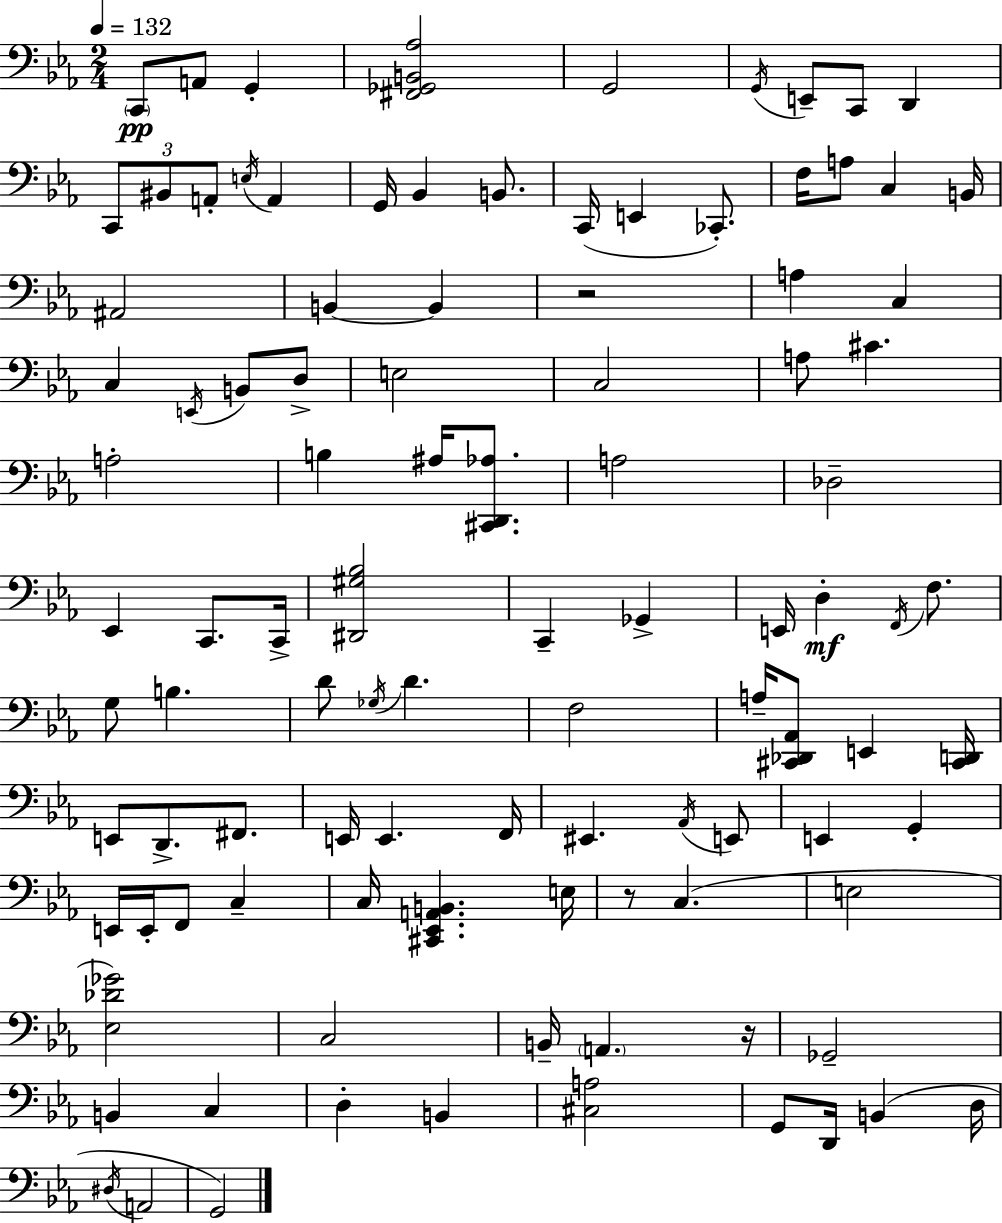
{
  \clef bass
  \numericTimeSignature
  \time 2/4
  \key c \minor
  \tempo 4 = 132
  \parenthesize c,8\pp a,8 g,4-. | <fis, ges, b, aes>2 | g,2 | \acciaccatura { g,16 } e,8-- c,8 d,4 | \break \tuplet 3/2 { c,8 bis,8 a,8-. } \acciaccatura { e16 } a,4 | g,16 bes,4 b,8. | c,16( e,4 ces,8.-.) | f16 a8 c4 b,16 | \break ais,2 | b,4~ b,4 | r2 | a4 c4 | \break c4 \acciaccatura { e,16 } b,8 d8-> | e2 | c2 | a8 cis'4. | \break a2-. | b4 ais16 <cis, d, aes>8. | a2 | des2-- | \break ees,4 c,8. c,16-> | <dis, gis bes>2 | c,4-- ges,4-> | e,16 d4-.\mf \acciaccatura { f,16 } f8. | \break g8 b4. | d'8 \acciaccatura { ges16 } d'4. | f2 | a16-- <cis, des, aes,>8 e,4 <cis, d,>16 | \break e,8 d,8.-> fis,8. | e,16 e,4. f,16 | eis,4. \acciaccatura { aes,16 } e,8 | e,4 g,4-. | \break e,16 e,16-. f,8 c4-- | c16 <cis, ees, a, b,>4. e16 | r8 c4.( | e2 | \break <ees des' ges'>2) | c2 | b,16-- \parenthesize a,4. r16 | ges,2-- | \break b,4 c4 | d4-. b,4 | <cis a>2 | g,8 d,16 b,4( d16 | \break \acciaccatura { dis16 } a,2 | g,2) | \bar "|."
}